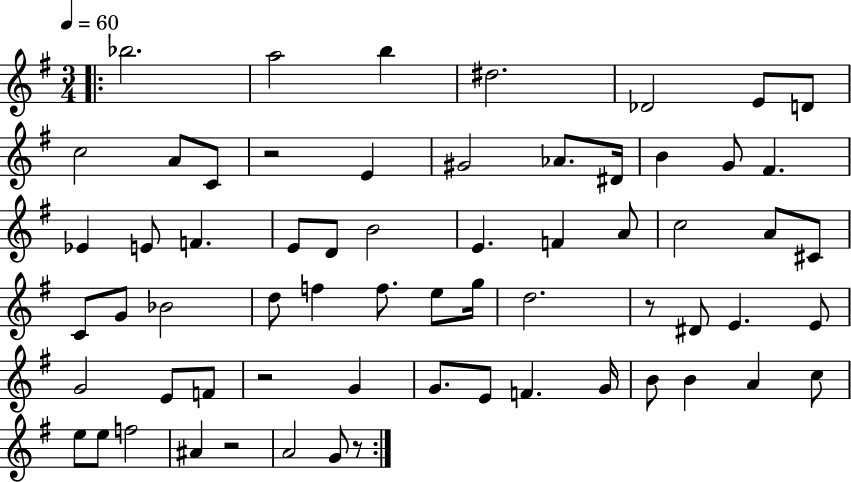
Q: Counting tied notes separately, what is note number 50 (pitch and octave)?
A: B4